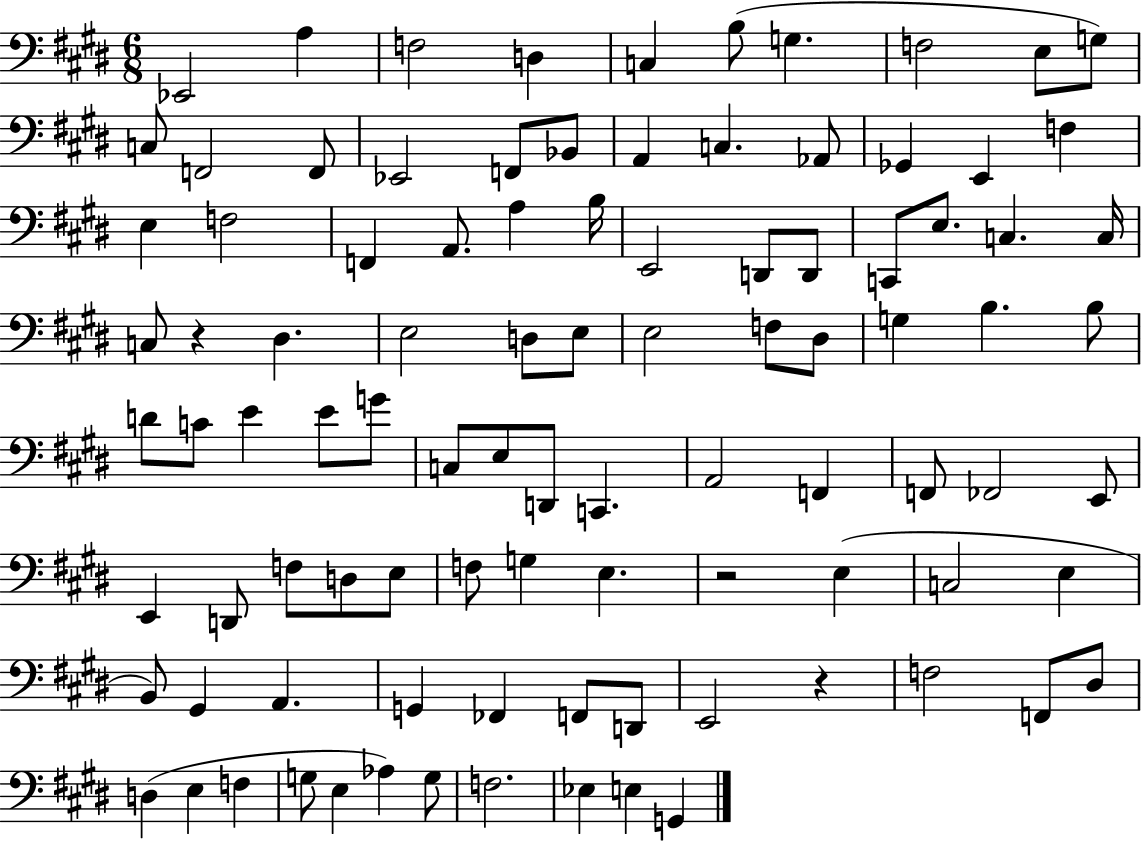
X:1
T:
M:6/8
L:1/8
K:E clef=bass
_E,,4 A,2 | =F,4 =D,2 | =C,2 (B, =G,3 | =F,4 E, =G,) |
=C, =F,,4 =F,, | _E,,4 =F,, _B,, | A,,2 =C,3 _A,, | _G,,2 E,,2 =F,2 |
E,2 =F,4 | =F,,2 A,,3/2 A,2 B,/2 | E,,4 =D,, =D,, | =C,, E,3/2 =C,3 =C,/2 |
=C, z2 D,3 | E,4 =D, E, | E,4 =F, D, | =G,2 B,3 B, |
=D =C E2 E =G | =C, E, =D,, =C,,3 | A,,4 =F,,2 | =F,, _F,,4 E,, |
E,,2 =D,, =F, =D, E, | =F, =G,2 E,3 | z4 (E,2 | =C,4 E,2 |
B,,) G,,2 A,,3 | =G,,2 _F,,2 =F,, =D,, | E,,4 z2 | =F,4 =F,, D, |
(=D,2 E,2 =F,2 | =G, E,2 _A,2) =G, | =F,6 | _E,2 =E,2 =G,,2 |]